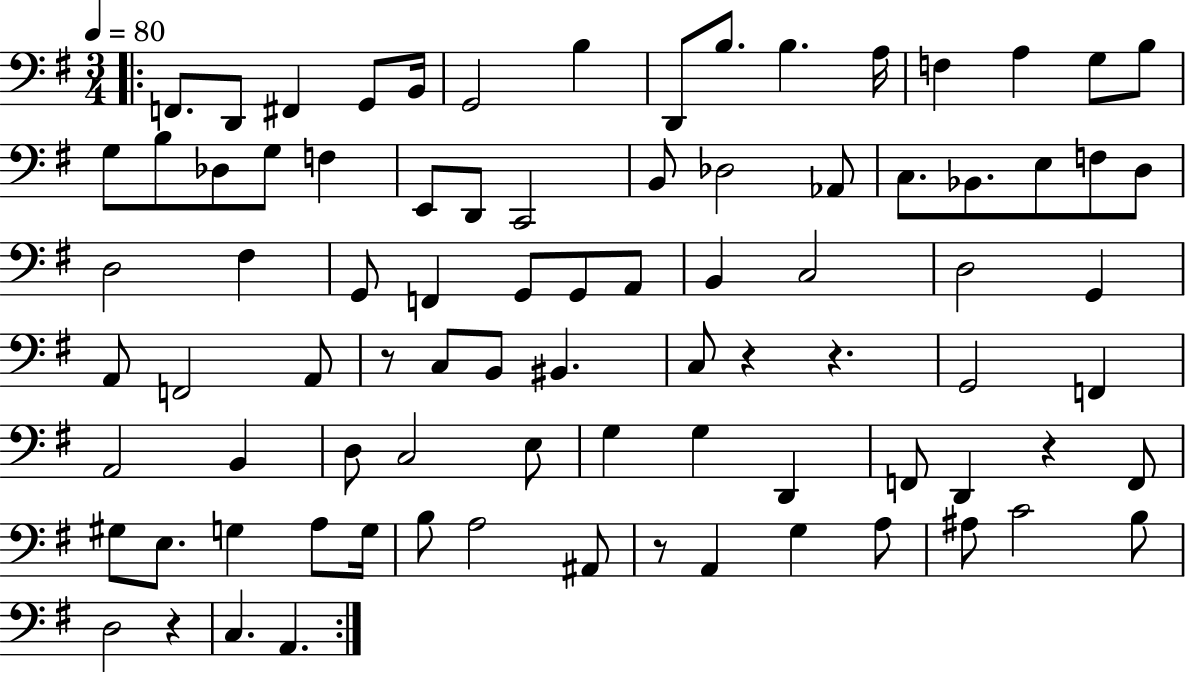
F2/e. D2/e F#2/q G2/e B2/s G2/h B3/q D2/e B3/e. B3/q. A3/s F3/q A3/q G3/e B3/e G3/e B3/e Db3/e G3/e F3/q E2/e D2/e C2/h B2/e Db3/h Ab2/e C3/e. Bb2/e. E3/e F3/e D3/e D3/h F#3/q G2/e F2/q G2/e G2/e A2/e B2/q C3/h D3/h G2/q A2/e F2/h A2/e R/e C3/e B2/e B#2/q. C3/e R/q R/q. G2/h F2/q A2/h B2/q D3/e C3/h E3/e G3/q G3/q D2/q F2/e D2/q R/q F2/e G#3/e E3/e. G3/q A3/e G3/s B3/e A3/h A#2/e R/e A2/q G3/q A3/e A#3/e C4/h B3/e D3/h R/q C3/q. A2/q.